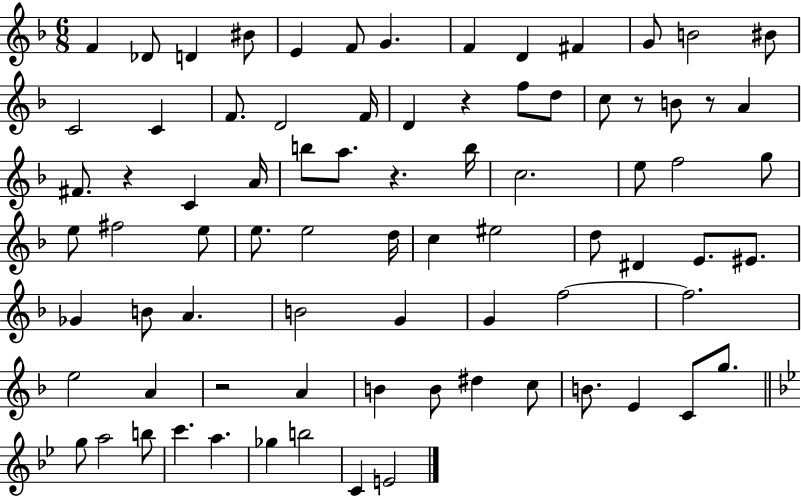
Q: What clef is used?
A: treble